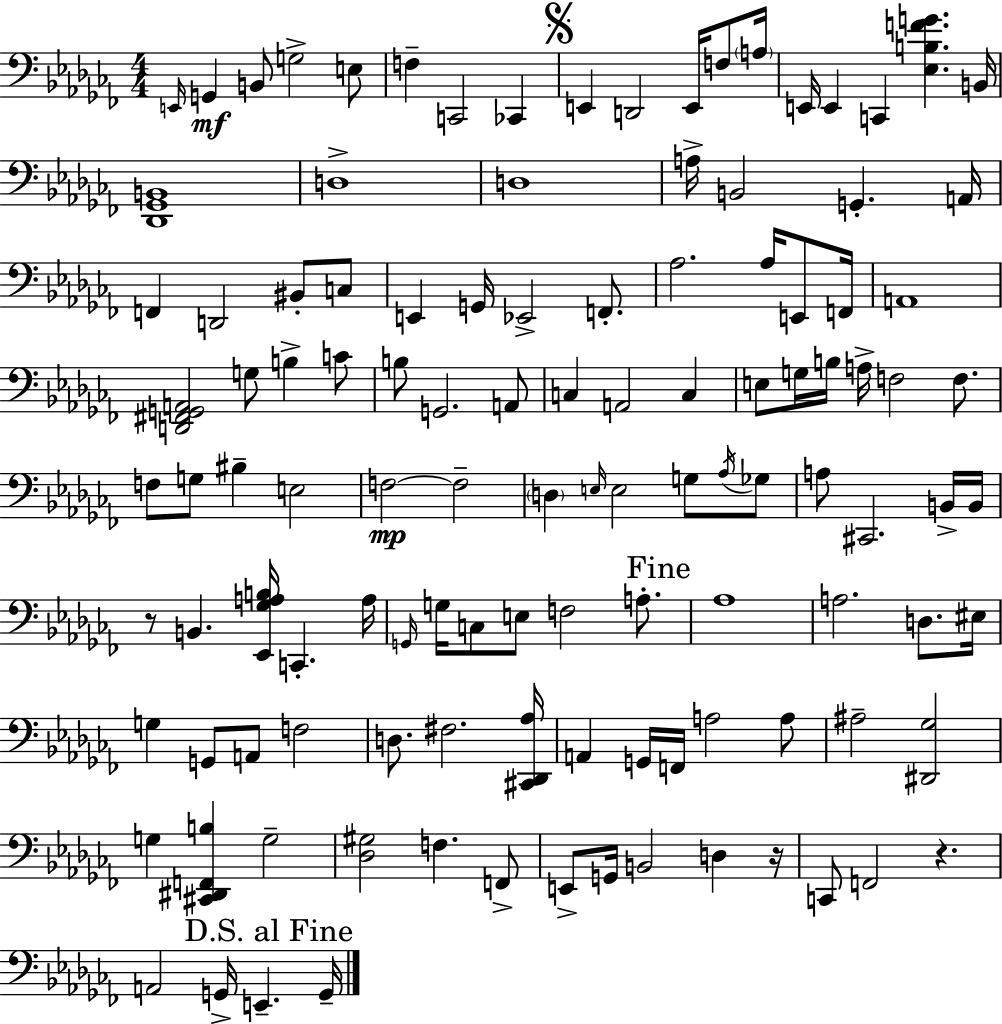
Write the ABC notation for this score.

X:1
T:
M:4/4
L:1/8
K:Abm clef=bass
{=E,,/2} !mf!=G,,2 =B,, !accent!=G,4 =E, | !tenuto!=F,2 =C,,4 _C,,2 !segno!| =E,,2 =D,,4 =E,,/2 =F, =A,/2 | =E,,/2 =E,,2 =C,,2 [_E,=B,=F=G]3 =B,,/2 |
[D,,G,,=B,,]8 | !accent!=D,8 | =D,8 | !accent!=A,/2 =B,,4 .=G,,3 =A,,/2 |
=F,,2 =D,,4 .^B,, =C, | =E,,2 =G,,/2 !accent!_E,,4 .=F,,3/2 | A,6 A,/2 =E,, =F,,/2 | =A,,8 |
[=D,,^F,,=G,,=A,,]4 =G, !accent!=B,2 =C | =B, =G,,6 =A,, | =C,2 =A,,4 =C,2 | =E, =G,/2 =B,/2 !accent!=A,/2 =F,4 =F,3/2 |
=F, =G, !tenuto!^B,2 =E,4 | !mp!=F,4- !tenuto!=F,4 | =D,2 {=E,/2} =E,4 =G, {/A,/2} _G, | =A, ^C,,6 !accent!=B,,/2 =B,,/2 |
z =B,,3 [E,,G,=A,=B,]/2 .=C,,3 =A,/2 | {=G,,/2} =G,/2 =C, =E, =F,4 .=A,3/2 "^Fine"| A,8 | =A,6 =D,3/2 ^E,/2 |
=G,2 =G,, =A,, =F,4 | =D,3/2 ^F,6 [^C,,_D,,A,]/2 | =A,,2 =G,,/2 =F,,/2 =A,4 =A, | !tenuto!^A,4 [^D,,G,]4 |
=G,2 [^C,,^D,,=F,,=B,]2 !tenuto!=G,4 | [D,^G,]4 =F,3 !accent!=F,, | !accent!=E,, =G,,/2 =B,,4 =D,2 z/2 | =C,, =F,,4 z3 |
=A,,4 !accent!=G,,/2 !tenuto!=E,,3 !tenuto!=G,,/2 "^D.S. al Fine"|]